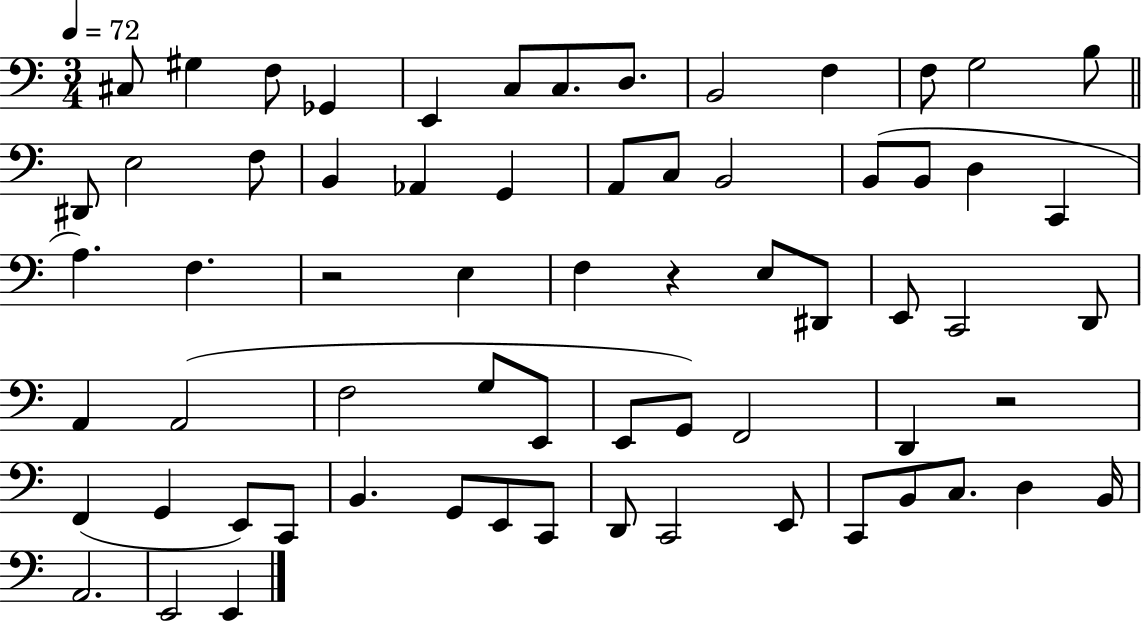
{
  \clef bass
  \numericTimeSignature
  \time 3/4
  \key c \major
  \tempo 4 = 72
  cis8 gis4 f8 ges,4 | e,4 c8 c8. d8. | b,2 f4 | f8 g2 b8 | \break \bar "||" \break \key c \major dis,8 e2 f8 | b,4 aes,4 g,4 | a,8 c8 b,2 | b,8( b,8 d4 c,4 | \break a4.) f4. | r2 e4 | f4 r4 e8 dis,8 | e,8 c,2 d,8 | \break a,4 a,2( | f2 g8 e,8 | e,8 g,8) f,2 | d,4 r2 | \break f,4( g,4 e,8) c,8 | b,4. g,8 e,8 c,8 | d,8 c,2 e,8 | c,8 b,8 c8. d4 b,16 | \break a,2. | e,2 e,4 | \bar "|."
}